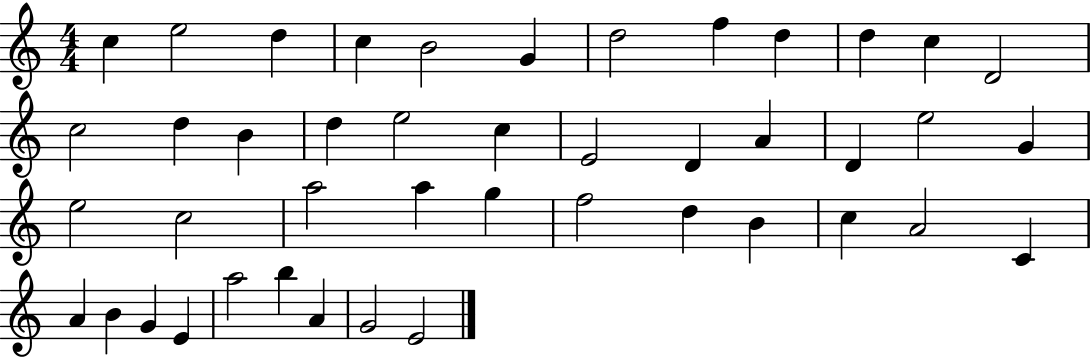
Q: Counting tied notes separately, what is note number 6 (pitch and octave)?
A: G4